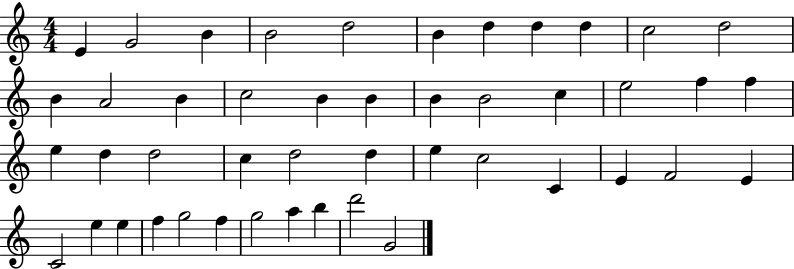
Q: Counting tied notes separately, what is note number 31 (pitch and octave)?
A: C5